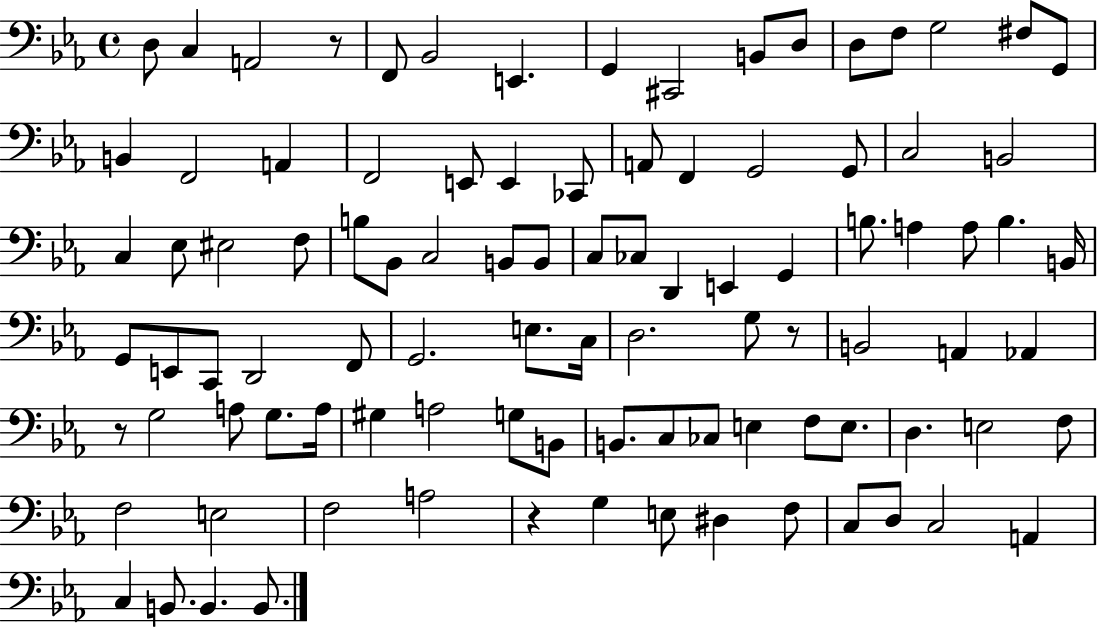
X:1
T:
M:C
L:1/8
K:Eb clef=bass
D, C,2 =A,,4 z | F,, B,,4 =E,,3 | G,,2 ^C,,4 =B,, D, | D, F, G,4 ^F, G,, |
=B,,2 F,,4 =A,,2 | F,,4 =E,, =E,,2 _C,, | =A,, F,,2 G,,4 G,, | C,4 =B,,4 |
C,2 E, ^E,4 F, | =B, _B,, C,4 =B,, =B,, | C, _C, D,,2 =E,,2 G,,2 | =B,3/2 =A,2 =A, =B,3 =B,,/2 |
G,, =E,, C,, D,,4 F,, | G,,6 =E,3/2 C,/2 | D,6 G, z | =B,,4 =A,,2 _A,,2 |
z G,4 =A, G,3/2 =A,/2 | ^G,2 =A,4 =G, =B,, | =B,,3/2 C, _C, =E,2 F, =E,3/2 | D,3 =E,4 F, |
F,4 =E,4 | F,4 =A,4 | z2 G,2 =E, ^D,2 F, | C, D, C,4 =A,,2 |
C,2 =B,,3/2 =B,,3 =B,,3/2 |]